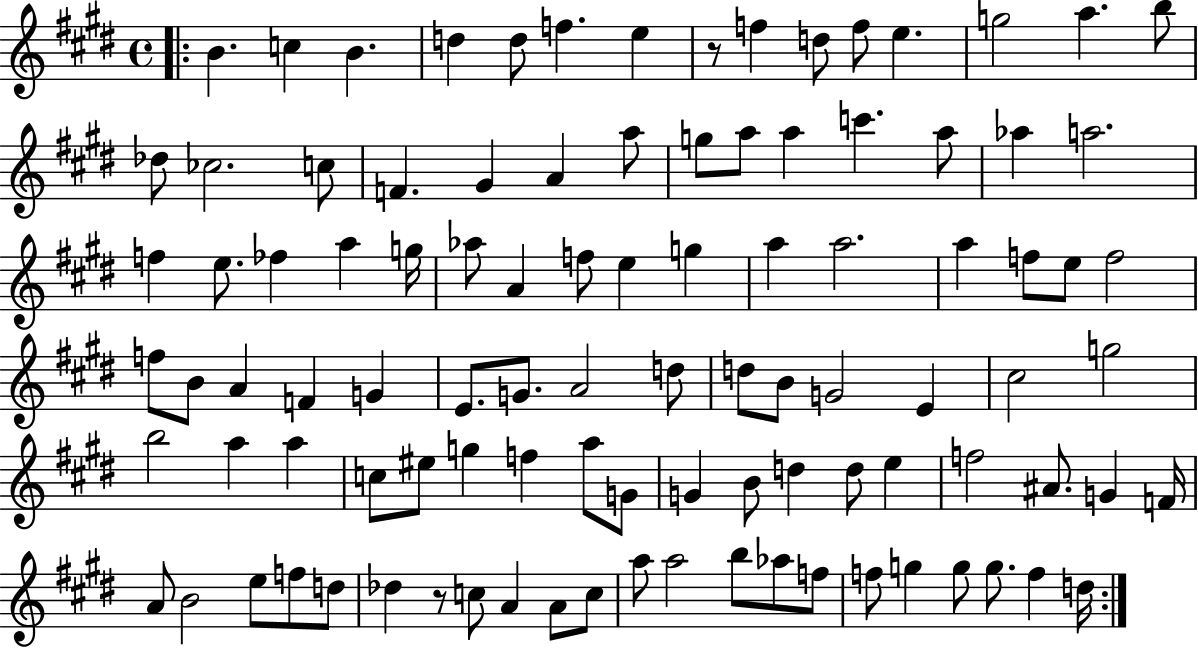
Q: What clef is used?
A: treble